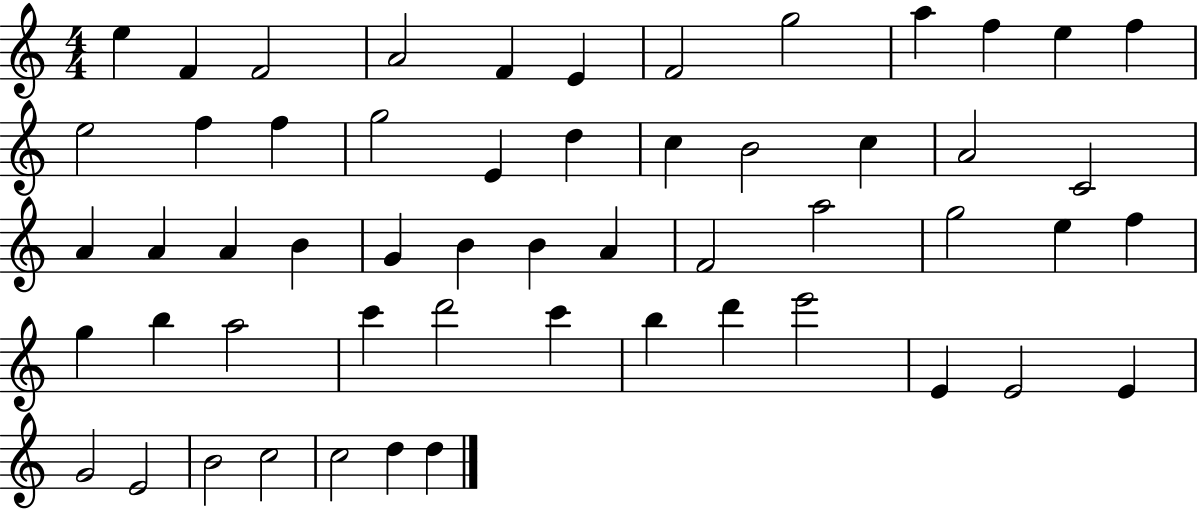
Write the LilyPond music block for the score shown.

{
  \clef treble
  \numericTimeSignature
  \time 4/4
  \key c \major
  e''4 f'4 f'2 | a'2 f'4 e'4 | f'2 g''2 | a''4 f''4 e''4 f''4 | \break e''2 f''4 f''4 | g''2 e'4 d''4 | c''4 b'2 c''4 | a'2 c'2 | \break a'4 a'4 a'4 b'4 | g'4 b'4 b'4 a'4 | f'2 a''2 | g''2 e''4 f''4 | \break g''4 b''4 a''2 | c'''4 d'''2 c'''4 | b''4 d'''4 e'''2 | e'4 e'2 e'4 | \break g'2 e'2 | b'2 c''2 | c''2 d''4 d''4 | \bar "|."
}